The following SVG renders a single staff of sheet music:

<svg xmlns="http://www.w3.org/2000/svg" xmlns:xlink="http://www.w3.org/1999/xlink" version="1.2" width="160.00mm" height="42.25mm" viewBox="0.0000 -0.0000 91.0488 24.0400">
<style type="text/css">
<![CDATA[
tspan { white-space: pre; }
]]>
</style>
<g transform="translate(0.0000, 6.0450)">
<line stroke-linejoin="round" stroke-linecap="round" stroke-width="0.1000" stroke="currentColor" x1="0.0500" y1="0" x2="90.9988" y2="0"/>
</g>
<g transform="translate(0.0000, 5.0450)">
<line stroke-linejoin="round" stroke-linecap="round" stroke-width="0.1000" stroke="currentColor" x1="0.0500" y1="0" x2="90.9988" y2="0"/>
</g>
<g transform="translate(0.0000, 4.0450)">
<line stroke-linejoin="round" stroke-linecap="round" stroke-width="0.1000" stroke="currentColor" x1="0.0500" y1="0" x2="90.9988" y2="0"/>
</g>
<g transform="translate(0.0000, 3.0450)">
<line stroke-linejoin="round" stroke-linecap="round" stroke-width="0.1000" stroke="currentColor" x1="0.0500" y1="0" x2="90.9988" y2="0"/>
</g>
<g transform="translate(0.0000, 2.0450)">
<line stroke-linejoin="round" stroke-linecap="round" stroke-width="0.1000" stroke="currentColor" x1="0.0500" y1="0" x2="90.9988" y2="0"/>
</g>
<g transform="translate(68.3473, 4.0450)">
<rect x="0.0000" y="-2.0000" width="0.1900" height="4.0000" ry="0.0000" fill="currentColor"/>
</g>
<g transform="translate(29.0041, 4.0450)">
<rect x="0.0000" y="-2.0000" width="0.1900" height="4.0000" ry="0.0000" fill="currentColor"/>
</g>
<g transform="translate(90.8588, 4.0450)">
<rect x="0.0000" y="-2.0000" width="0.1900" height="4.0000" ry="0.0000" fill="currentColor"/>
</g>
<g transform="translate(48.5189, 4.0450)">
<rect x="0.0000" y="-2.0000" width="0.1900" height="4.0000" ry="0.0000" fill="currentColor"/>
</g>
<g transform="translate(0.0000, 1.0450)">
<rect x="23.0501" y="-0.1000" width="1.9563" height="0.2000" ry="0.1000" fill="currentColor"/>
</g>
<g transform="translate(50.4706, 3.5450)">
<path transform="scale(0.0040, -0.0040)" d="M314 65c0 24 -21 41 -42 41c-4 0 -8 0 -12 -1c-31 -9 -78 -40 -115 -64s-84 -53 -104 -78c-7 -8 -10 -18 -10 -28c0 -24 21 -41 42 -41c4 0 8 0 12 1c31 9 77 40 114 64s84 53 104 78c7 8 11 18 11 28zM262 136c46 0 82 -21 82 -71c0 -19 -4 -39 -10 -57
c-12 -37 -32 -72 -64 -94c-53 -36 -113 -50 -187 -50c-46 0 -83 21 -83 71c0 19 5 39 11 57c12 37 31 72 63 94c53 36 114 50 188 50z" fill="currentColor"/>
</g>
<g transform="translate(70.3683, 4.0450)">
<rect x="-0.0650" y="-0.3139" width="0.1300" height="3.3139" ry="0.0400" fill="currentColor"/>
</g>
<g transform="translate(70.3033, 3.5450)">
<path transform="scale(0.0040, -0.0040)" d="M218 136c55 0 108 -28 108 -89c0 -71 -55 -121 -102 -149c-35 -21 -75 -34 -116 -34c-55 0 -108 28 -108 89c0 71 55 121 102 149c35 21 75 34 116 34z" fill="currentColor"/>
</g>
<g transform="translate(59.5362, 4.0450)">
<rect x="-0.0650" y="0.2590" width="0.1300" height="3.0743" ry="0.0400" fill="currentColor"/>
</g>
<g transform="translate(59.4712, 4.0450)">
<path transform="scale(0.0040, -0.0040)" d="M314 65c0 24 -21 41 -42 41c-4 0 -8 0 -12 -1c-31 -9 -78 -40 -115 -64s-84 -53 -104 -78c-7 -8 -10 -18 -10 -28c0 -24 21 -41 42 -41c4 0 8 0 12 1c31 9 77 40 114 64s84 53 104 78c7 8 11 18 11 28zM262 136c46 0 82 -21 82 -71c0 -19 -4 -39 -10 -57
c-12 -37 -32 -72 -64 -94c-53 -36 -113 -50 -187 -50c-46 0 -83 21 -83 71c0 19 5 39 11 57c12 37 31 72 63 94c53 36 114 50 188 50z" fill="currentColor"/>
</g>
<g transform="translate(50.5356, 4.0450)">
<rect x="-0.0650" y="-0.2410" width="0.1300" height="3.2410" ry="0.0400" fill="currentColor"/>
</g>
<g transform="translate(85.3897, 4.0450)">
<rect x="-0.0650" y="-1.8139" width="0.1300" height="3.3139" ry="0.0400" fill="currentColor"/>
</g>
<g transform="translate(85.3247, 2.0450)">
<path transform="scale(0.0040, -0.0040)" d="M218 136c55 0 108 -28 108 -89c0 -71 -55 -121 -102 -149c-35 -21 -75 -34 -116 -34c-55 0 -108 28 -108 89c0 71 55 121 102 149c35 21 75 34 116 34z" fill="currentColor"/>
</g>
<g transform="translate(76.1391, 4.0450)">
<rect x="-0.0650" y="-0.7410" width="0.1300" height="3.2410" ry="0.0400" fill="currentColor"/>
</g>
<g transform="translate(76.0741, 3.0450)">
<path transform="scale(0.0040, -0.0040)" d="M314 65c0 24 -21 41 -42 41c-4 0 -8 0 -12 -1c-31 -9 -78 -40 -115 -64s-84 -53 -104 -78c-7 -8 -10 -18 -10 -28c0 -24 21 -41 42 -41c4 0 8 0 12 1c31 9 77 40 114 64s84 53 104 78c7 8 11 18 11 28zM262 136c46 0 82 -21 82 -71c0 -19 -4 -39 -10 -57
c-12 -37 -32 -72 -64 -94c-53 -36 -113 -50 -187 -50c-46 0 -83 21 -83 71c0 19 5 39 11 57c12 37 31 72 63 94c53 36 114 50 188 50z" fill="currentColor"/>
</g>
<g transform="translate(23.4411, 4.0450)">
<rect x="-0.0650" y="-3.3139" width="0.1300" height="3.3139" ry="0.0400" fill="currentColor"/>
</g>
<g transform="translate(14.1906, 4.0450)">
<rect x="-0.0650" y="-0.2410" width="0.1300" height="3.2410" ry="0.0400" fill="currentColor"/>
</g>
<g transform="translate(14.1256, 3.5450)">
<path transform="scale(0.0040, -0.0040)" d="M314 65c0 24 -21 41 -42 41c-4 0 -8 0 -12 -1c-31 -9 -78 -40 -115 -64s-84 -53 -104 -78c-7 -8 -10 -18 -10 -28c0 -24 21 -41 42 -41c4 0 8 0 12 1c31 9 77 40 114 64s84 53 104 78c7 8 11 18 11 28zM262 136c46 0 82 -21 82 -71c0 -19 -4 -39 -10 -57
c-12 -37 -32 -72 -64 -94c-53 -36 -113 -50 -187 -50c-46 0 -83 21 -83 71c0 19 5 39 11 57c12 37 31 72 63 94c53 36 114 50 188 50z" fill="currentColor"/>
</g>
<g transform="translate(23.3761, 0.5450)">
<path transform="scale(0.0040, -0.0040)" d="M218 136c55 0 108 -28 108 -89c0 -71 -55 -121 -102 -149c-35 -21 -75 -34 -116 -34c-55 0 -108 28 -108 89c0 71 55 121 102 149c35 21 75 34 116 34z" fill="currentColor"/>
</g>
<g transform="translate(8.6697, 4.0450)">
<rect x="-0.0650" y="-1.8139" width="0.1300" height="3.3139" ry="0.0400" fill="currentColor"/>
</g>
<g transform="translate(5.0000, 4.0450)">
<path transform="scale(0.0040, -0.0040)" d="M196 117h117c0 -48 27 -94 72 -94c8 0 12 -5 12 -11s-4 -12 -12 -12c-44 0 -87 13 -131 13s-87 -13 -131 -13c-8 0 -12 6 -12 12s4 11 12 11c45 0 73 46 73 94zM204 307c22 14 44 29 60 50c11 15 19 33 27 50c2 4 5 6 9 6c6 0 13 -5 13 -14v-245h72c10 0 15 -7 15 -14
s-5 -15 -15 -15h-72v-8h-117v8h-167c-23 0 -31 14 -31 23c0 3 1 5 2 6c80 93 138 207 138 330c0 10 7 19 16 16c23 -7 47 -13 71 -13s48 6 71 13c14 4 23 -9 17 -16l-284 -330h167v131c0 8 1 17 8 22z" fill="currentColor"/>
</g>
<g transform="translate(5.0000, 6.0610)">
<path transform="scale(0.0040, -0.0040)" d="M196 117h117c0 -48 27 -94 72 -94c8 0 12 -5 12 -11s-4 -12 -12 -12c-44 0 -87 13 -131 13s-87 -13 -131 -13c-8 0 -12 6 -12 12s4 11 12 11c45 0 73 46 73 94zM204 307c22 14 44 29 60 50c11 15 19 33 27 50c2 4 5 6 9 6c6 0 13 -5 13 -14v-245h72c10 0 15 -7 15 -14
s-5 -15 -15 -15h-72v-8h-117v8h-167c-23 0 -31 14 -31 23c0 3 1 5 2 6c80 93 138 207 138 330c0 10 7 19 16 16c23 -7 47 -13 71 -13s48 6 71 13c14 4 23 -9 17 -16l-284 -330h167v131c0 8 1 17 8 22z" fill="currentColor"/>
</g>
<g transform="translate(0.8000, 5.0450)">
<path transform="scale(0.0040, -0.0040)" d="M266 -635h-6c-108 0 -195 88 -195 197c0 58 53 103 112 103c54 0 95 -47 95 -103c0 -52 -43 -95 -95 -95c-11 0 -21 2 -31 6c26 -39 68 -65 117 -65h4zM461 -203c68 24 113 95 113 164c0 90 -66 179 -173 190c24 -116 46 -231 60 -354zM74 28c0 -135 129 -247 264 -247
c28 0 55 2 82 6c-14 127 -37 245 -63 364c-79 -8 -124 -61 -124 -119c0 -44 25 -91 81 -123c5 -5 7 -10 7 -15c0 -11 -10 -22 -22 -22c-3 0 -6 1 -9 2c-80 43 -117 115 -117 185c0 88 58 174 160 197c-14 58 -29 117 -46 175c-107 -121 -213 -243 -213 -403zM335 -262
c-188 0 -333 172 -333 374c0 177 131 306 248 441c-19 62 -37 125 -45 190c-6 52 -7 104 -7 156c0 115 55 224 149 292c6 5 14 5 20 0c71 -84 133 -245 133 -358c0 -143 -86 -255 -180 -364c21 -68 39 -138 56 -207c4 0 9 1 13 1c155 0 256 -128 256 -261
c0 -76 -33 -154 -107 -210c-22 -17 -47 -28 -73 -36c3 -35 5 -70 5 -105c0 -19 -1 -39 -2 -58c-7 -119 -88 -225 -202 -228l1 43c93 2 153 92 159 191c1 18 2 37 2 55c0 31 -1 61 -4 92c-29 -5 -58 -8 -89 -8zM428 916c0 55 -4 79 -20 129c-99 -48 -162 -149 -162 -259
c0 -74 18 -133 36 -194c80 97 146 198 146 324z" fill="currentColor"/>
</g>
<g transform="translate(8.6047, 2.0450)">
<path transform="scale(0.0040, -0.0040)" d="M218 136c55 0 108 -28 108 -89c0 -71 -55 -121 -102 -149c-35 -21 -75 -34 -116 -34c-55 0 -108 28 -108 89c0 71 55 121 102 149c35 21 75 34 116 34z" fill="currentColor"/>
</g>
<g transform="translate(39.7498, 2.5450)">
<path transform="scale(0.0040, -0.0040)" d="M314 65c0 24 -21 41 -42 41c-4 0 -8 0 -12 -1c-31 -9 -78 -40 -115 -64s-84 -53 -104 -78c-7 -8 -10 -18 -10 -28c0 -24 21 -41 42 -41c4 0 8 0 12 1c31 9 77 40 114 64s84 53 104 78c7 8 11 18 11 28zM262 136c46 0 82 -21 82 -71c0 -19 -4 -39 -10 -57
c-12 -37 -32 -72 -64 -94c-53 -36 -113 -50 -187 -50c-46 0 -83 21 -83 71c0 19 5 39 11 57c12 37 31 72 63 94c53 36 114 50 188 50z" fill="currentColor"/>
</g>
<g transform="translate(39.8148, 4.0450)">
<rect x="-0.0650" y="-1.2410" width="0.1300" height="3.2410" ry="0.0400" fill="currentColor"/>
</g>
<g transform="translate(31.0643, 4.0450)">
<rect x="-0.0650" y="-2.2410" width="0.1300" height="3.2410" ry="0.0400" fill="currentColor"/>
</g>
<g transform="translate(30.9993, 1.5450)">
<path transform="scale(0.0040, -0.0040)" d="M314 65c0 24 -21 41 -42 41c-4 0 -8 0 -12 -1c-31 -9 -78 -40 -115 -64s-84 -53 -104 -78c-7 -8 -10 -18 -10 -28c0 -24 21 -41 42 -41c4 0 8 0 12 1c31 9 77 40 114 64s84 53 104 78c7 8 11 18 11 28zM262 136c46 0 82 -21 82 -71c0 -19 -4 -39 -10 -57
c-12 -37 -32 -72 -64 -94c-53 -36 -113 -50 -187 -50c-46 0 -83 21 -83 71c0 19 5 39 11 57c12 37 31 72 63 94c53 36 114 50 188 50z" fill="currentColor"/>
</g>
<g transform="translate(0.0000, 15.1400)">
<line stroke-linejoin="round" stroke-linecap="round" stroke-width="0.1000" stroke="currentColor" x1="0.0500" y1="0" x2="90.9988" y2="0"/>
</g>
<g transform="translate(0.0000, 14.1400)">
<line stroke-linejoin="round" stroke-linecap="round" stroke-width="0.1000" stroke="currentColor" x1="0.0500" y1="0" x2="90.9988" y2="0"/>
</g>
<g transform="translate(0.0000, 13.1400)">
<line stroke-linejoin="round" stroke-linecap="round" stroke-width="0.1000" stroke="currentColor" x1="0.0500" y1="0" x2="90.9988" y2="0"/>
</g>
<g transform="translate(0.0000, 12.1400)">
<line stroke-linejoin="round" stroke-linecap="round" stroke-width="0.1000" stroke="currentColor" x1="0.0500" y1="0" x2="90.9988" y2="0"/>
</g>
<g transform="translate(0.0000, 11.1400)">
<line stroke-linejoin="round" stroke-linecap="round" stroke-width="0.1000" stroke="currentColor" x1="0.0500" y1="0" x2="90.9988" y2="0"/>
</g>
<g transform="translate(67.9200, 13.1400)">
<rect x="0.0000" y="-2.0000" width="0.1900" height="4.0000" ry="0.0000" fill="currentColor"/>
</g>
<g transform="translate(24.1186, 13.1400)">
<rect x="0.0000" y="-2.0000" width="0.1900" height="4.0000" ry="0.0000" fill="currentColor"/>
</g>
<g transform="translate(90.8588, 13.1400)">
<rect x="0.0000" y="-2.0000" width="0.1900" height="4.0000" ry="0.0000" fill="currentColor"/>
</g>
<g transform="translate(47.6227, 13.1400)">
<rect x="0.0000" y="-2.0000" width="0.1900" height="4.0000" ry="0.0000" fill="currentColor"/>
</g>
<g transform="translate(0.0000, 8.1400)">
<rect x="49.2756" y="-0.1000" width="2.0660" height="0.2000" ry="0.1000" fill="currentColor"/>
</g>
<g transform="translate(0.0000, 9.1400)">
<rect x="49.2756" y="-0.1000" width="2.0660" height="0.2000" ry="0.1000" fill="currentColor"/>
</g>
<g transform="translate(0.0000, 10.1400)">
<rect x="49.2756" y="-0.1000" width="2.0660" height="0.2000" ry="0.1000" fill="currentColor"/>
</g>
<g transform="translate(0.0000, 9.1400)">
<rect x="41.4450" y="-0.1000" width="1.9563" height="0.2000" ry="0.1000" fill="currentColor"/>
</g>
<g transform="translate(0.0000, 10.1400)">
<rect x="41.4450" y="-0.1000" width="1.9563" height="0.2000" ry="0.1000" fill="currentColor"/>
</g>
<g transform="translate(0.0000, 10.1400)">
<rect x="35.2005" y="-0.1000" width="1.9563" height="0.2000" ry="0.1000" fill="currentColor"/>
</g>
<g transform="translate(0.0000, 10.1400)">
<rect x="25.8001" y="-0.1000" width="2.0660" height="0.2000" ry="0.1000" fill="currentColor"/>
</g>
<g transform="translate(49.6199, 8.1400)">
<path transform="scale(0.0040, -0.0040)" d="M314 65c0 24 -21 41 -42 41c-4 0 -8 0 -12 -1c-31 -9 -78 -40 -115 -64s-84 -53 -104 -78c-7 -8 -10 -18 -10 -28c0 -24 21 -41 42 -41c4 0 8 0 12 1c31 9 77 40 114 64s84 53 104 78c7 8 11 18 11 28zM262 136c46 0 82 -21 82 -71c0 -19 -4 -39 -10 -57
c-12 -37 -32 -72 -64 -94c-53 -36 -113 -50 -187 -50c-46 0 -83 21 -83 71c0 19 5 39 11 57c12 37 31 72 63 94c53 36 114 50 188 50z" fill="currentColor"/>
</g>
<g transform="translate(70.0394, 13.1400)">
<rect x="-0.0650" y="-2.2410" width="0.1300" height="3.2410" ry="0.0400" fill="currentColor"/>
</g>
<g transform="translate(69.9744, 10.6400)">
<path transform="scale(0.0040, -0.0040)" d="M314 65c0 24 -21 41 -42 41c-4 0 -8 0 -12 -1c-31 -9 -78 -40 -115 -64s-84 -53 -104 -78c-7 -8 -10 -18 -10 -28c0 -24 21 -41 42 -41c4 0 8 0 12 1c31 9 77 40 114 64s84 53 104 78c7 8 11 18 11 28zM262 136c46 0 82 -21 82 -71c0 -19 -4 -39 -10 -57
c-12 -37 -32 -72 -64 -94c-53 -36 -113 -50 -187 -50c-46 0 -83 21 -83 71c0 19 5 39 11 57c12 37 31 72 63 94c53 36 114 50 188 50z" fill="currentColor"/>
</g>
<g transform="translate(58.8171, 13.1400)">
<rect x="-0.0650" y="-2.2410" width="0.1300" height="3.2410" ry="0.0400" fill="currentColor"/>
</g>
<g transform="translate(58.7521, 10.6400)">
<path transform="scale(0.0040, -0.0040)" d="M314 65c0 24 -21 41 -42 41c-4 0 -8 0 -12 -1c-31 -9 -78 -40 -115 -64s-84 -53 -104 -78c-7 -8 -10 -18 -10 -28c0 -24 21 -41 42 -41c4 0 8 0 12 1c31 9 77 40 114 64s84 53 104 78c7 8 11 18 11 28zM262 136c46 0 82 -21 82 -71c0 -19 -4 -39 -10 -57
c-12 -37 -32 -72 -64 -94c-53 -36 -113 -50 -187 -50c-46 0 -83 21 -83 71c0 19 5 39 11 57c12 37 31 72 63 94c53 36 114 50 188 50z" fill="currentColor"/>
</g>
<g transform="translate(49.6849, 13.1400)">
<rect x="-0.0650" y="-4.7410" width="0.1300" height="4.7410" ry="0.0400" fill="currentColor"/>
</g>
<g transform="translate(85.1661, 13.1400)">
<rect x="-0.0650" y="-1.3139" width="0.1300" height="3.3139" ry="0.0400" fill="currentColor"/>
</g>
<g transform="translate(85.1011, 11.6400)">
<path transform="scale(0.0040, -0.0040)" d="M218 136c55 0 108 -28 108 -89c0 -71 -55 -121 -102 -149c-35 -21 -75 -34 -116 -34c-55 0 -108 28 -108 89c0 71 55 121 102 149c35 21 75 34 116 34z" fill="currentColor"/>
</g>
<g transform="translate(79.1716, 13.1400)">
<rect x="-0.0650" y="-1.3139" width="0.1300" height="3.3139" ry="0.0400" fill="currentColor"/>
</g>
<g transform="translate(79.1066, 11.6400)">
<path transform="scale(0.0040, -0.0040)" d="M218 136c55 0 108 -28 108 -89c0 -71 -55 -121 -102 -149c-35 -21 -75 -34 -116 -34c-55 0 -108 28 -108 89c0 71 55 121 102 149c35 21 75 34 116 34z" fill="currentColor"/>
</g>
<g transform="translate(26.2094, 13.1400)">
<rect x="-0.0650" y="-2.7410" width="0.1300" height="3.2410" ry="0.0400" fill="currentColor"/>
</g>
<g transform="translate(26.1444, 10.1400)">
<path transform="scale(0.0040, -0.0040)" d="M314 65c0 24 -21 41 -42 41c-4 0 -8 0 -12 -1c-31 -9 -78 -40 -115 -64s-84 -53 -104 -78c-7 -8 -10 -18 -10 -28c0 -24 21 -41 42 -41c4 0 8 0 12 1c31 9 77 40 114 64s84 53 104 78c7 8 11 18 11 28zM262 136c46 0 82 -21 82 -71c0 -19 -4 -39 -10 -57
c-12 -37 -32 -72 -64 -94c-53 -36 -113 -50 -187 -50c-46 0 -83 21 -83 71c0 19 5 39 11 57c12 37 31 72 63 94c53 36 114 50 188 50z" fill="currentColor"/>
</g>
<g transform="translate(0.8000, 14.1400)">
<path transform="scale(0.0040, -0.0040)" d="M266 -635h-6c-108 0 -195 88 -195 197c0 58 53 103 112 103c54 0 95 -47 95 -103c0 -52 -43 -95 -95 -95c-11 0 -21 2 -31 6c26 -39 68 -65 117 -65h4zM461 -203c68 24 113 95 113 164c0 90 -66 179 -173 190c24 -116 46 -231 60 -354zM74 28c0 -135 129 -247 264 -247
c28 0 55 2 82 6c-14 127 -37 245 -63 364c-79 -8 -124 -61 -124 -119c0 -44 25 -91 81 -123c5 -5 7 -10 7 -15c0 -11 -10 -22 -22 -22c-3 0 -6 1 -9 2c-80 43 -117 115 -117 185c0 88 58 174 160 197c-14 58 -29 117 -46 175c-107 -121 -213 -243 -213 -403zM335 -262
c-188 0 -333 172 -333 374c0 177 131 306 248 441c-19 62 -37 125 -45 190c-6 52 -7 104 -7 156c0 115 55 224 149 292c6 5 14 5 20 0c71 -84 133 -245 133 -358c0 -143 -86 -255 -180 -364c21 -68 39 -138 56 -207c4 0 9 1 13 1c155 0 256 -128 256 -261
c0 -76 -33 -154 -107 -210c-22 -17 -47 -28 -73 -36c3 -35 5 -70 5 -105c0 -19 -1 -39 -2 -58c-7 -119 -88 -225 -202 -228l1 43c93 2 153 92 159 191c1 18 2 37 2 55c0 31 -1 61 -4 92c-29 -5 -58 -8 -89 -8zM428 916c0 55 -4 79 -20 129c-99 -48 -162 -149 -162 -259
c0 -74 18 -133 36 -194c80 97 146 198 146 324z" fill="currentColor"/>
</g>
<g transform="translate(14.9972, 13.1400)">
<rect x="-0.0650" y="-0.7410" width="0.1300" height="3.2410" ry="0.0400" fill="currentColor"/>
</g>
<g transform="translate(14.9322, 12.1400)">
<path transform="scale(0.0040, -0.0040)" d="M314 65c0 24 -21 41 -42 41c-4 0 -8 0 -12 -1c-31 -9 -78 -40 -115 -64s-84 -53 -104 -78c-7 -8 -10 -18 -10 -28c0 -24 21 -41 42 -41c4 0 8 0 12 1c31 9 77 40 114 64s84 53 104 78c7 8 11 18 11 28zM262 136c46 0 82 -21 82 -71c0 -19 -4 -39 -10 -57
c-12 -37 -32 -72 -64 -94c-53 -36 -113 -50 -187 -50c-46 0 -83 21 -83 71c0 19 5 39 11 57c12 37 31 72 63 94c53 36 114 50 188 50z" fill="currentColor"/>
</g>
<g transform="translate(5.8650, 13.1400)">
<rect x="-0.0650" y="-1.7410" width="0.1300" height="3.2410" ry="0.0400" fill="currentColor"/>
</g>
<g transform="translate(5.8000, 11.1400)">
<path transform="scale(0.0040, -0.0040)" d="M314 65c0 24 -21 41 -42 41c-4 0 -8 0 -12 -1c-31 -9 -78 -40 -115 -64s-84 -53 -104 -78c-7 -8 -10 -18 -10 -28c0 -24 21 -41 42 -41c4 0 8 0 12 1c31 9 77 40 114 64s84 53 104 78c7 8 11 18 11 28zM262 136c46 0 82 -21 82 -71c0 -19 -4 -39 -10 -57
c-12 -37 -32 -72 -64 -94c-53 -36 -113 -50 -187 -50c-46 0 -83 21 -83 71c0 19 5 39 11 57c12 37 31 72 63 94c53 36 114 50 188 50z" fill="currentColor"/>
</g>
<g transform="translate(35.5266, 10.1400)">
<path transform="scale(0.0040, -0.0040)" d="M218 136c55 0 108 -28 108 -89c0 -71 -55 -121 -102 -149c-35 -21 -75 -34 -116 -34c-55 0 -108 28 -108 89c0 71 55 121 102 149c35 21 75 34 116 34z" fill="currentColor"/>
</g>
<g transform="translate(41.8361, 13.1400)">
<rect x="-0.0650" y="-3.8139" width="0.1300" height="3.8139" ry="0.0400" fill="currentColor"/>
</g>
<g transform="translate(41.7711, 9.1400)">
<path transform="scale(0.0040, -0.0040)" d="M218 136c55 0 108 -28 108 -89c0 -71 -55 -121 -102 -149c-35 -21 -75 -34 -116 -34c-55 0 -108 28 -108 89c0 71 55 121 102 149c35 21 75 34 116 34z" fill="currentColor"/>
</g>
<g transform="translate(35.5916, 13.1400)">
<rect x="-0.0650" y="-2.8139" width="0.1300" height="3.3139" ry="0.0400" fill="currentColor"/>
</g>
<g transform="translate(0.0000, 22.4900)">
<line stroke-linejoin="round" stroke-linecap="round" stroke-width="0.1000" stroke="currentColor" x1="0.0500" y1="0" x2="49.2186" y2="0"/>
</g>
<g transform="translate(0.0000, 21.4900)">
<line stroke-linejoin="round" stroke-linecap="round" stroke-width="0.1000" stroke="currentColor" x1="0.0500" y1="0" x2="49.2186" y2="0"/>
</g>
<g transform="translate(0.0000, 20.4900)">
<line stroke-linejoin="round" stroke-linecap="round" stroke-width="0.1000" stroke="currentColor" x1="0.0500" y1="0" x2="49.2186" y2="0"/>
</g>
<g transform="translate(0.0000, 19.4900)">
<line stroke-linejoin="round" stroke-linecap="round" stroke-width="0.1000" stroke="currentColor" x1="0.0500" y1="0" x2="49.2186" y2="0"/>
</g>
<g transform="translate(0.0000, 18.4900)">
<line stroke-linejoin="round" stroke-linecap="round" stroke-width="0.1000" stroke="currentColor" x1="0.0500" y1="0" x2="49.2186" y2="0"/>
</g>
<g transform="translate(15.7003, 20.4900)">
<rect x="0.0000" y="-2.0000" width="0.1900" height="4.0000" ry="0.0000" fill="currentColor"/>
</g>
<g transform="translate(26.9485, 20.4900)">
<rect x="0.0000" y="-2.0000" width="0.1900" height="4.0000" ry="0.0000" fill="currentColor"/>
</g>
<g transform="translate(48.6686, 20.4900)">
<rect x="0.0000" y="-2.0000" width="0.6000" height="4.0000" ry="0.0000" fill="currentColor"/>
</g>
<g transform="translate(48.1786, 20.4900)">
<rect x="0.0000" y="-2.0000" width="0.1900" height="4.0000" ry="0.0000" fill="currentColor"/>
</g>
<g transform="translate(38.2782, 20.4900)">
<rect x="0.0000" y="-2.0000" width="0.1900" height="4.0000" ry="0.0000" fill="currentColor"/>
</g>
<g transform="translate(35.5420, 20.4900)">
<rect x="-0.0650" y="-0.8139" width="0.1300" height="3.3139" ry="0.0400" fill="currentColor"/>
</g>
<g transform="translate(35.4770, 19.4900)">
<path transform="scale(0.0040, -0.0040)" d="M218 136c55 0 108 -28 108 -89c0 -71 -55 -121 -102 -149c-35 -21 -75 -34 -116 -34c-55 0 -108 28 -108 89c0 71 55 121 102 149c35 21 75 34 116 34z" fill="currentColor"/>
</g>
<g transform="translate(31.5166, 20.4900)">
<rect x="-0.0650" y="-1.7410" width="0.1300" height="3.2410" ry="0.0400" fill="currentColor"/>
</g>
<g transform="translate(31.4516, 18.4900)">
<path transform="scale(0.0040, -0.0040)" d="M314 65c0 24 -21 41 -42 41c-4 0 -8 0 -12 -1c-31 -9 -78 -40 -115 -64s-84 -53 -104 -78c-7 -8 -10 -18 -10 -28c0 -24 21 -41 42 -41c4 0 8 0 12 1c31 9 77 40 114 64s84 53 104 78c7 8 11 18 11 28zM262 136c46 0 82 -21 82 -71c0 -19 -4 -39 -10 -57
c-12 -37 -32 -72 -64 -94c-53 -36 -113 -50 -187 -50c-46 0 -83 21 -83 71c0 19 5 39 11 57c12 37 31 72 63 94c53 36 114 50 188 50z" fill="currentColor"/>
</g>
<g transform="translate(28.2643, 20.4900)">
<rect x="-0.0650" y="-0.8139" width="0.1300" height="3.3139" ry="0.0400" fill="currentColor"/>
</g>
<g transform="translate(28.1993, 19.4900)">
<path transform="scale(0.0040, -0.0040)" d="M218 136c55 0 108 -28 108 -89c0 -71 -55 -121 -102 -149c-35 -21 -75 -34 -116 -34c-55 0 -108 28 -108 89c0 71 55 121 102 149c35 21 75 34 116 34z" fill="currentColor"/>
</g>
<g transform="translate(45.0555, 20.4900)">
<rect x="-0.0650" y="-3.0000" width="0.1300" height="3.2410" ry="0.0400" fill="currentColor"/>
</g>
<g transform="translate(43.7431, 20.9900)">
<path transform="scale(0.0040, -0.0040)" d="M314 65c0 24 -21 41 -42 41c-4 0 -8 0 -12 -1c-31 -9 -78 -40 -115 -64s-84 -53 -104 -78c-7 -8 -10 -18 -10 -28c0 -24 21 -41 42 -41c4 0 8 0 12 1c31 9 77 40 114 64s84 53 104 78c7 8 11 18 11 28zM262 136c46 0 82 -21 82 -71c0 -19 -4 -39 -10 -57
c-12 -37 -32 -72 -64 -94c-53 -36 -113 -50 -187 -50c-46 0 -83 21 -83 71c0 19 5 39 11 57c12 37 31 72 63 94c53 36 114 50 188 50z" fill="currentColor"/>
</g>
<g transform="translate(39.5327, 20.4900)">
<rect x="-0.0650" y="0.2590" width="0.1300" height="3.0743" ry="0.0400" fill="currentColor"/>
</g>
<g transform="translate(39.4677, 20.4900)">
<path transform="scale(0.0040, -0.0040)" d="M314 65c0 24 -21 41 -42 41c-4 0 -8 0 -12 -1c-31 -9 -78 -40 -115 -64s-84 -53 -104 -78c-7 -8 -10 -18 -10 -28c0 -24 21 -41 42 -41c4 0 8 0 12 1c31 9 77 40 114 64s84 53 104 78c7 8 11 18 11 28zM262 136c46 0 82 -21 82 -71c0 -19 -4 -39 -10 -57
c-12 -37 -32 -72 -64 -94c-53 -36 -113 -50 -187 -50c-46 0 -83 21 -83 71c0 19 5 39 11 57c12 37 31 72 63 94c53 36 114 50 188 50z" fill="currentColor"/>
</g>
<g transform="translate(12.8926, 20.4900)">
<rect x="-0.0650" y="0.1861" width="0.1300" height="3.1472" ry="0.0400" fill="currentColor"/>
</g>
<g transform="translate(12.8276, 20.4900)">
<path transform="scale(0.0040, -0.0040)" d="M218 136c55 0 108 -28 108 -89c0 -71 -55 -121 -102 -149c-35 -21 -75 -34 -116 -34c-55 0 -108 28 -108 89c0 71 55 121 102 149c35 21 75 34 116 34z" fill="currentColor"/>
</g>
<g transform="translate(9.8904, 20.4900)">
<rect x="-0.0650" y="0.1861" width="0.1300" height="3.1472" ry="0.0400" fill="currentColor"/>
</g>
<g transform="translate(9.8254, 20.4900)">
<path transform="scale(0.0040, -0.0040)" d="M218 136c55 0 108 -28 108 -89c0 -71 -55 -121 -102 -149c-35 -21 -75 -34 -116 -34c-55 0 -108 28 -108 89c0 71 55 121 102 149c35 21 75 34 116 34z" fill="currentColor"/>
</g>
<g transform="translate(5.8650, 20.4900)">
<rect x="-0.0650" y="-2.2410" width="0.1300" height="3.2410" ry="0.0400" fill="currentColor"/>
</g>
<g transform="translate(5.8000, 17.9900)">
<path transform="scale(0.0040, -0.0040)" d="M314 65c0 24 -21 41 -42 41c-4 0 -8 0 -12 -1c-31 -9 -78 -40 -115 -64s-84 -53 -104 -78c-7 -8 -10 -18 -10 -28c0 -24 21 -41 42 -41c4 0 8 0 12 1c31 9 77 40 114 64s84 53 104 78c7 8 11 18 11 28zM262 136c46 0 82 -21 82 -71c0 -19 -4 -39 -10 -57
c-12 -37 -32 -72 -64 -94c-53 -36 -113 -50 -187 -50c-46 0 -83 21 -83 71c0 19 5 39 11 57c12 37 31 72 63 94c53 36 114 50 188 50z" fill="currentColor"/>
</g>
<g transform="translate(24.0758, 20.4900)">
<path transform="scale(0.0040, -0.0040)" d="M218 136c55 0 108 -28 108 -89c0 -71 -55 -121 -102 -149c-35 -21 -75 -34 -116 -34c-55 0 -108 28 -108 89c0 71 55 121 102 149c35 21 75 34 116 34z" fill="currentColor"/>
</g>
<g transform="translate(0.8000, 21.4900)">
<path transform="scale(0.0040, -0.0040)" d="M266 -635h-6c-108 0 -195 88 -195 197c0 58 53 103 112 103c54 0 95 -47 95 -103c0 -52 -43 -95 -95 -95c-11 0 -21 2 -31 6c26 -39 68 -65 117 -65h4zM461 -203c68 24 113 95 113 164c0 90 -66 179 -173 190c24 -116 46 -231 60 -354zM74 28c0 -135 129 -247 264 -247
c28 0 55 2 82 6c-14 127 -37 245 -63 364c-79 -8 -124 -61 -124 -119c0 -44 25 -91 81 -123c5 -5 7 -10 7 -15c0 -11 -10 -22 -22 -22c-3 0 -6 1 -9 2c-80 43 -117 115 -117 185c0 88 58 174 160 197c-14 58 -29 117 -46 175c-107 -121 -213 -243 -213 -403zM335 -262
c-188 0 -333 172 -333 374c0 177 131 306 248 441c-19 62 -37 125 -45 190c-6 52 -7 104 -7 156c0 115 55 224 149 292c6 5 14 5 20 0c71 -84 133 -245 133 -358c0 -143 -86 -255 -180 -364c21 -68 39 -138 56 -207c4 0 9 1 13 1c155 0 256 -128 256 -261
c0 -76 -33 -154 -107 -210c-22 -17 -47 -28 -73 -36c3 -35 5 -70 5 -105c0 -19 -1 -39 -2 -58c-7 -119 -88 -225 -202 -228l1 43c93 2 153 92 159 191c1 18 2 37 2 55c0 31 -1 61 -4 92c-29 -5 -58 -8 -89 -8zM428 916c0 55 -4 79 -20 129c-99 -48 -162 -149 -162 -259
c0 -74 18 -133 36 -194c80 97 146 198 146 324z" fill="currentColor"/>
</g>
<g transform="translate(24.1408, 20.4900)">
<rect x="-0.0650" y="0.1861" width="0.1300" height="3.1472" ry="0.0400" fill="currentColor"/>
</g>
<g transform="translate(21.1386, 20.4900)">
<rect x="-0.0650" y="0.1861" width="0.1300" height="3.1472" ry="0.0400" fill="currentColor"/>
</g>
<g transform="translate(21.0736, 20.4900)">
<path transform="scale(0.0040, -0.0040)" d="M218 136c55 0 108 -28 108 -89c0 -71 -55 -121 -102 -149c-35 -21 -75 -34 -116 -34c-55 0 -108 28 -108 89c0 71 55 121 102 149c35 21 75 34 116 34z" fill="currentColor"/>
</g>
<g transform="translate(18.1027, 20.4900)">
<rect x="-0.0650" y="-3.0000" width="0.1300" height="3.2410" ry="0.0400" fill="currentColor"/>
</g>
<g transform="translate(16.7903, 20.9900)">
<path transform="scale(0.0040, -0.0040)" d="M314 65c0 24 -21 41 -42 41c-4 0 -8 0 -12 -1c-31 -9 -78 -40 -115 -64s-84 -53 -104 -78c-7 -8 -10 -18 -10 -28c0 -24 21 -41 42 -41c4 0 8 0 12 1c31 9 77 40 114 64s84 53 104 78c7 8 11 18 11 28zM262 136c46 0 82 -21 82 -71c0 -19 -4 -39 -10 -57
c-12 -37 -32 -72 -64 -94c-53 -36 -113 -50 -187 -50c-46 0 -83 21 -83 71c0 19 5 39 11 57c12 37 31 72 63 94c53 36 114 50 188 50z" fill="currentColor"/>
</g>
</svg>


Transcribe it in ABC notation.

X:1
T:
M:4/4
L:1/8
K:C
f2 c4 b2 | g4 e4 | c4 B4 | c2 d4 f2 |
f4 d4 | a4 a2 c'2 | e'4 g4 | g4 e2 e2 |
g4 B2 B2 | A4 B2 B2 | d2 f4 d2 | B4 A4 |]